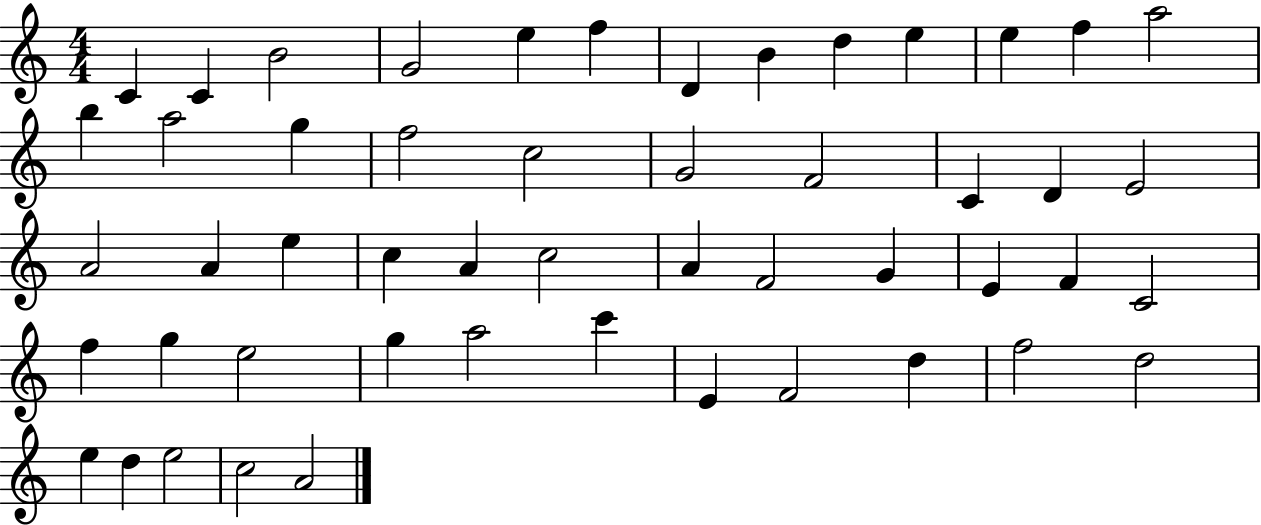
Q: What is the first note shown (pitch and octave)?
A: C4